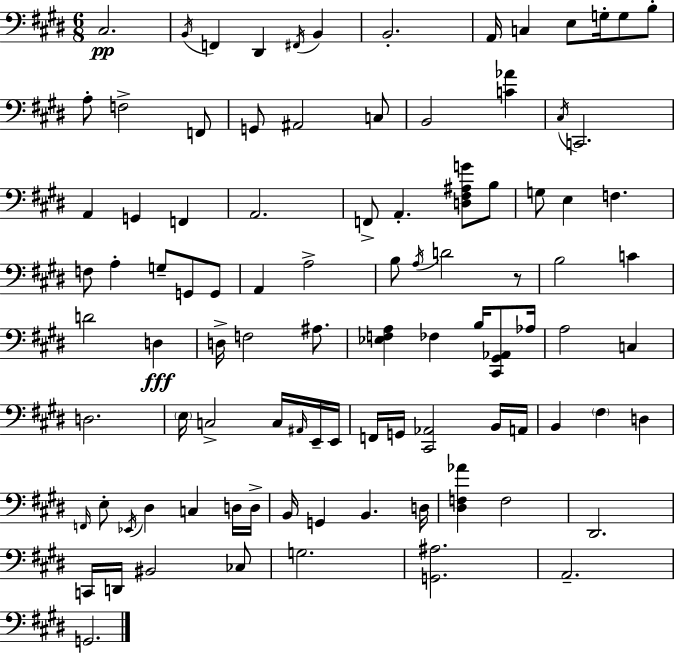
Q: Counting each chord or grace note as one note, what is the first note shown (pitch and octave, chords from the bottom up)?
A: C#3